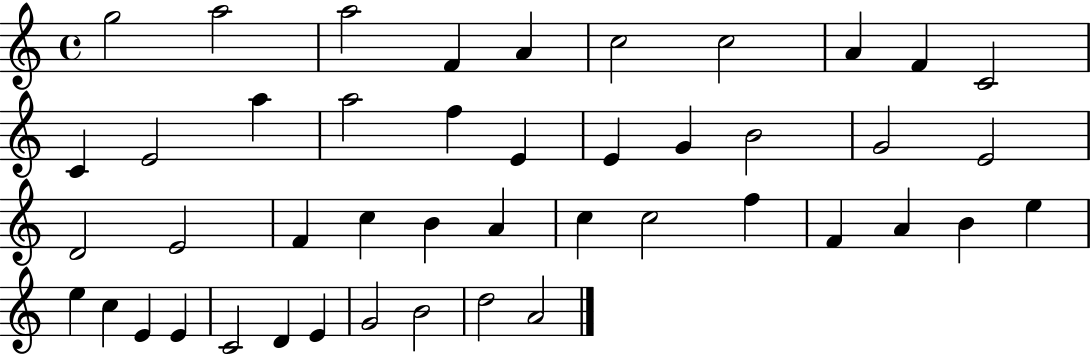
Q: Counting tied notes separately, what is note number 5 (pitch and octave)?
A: A4